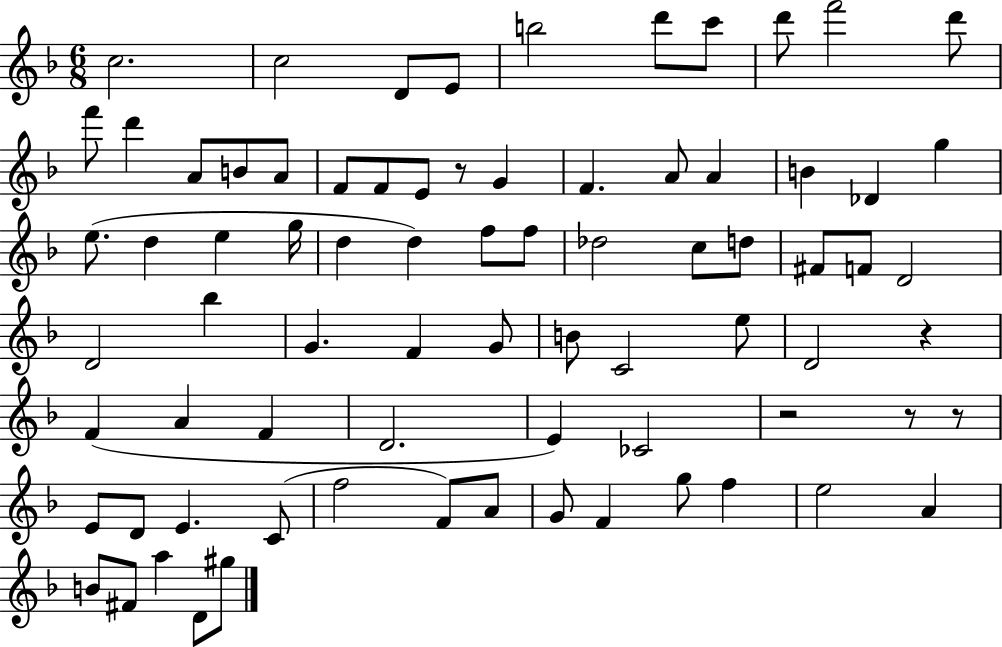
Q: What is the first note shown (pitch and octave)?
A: C5